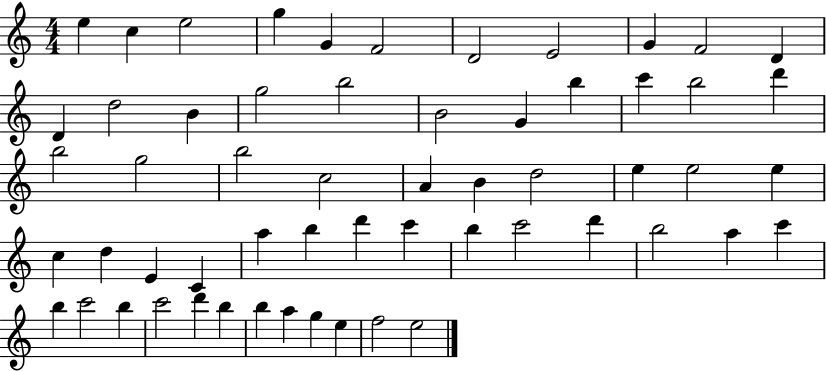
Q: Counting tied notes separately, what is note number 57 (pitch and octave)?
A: F5